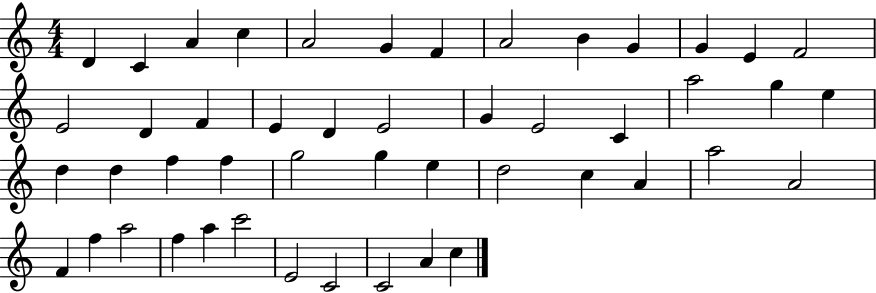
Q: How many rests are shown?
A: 0